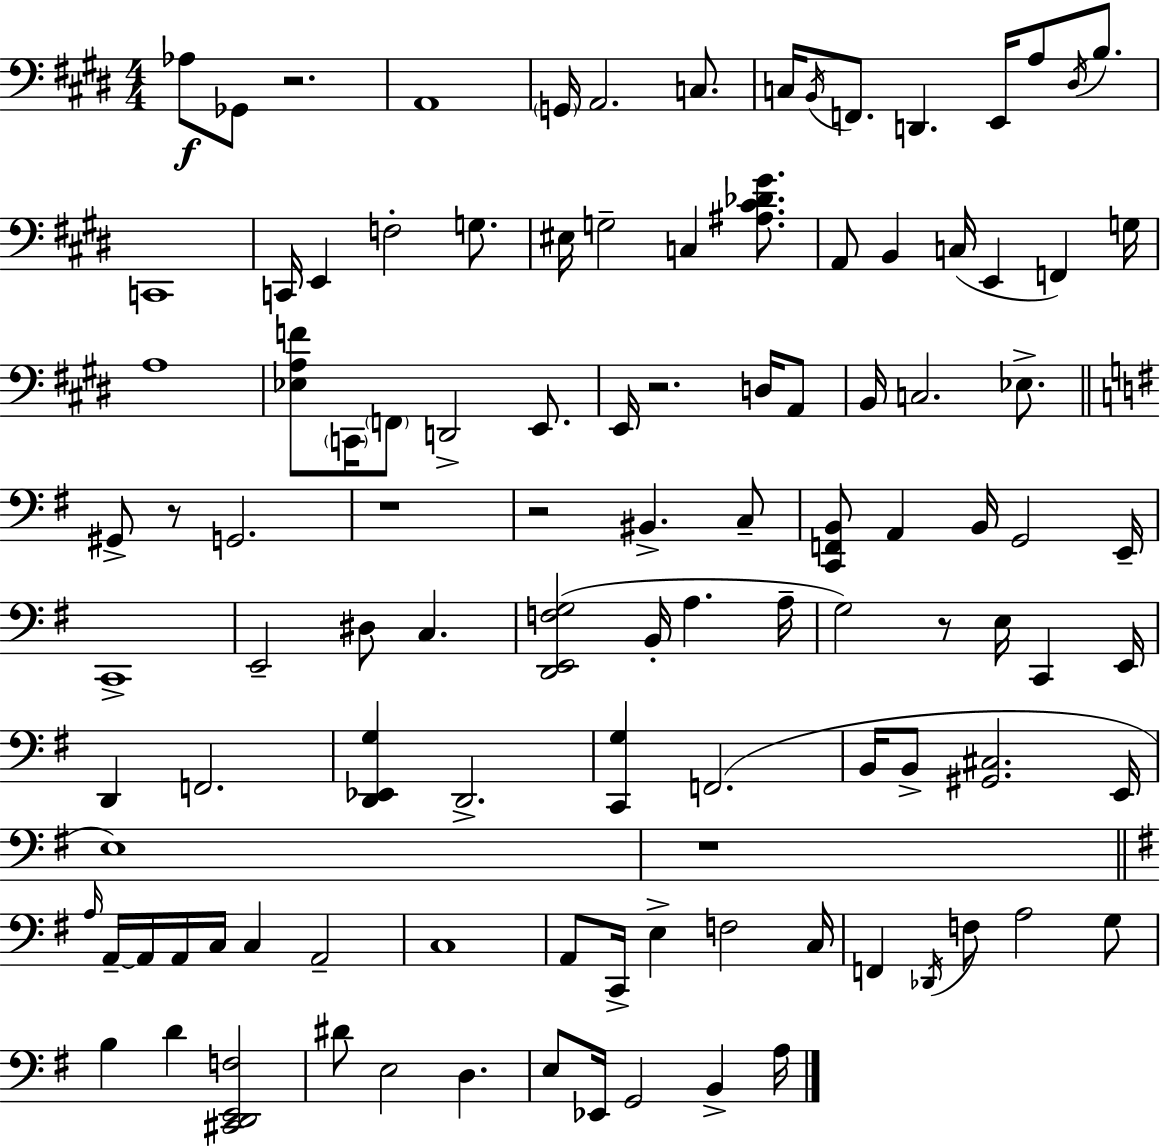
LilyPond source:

{
  \clef bass
  \numericTimeSignature
  \time 4/4
  \key e \major
  aes8\f ges,8 r2. | a,1 | \parenthesize g,16 a,2. c8. | c16 \acciaccatura { b,16 } f,8. d,4. e,16 a8 \acciaccatura { dis16 } b8. | \break c,1 | c,16 e,4 f2-. g8. | eis16 g2-- c4 <ais cis' des' gis'>8. | a,8 b,4 c16( e,4 f,4) g16 | \break a1 | <ees a f'>8 \parenthesize c,16 \parenthesize f,8 d,2-> e,8. | e,16 r2. d16 a,8 | b,16 c2. ees8.-> | \break \bar "||" \break \key g \major gis,8-> r8 g,2. | r1 | r2 bis,4.-> c8-- | <c, f, b,>8 a,4 b,16 g,2 e,16-- | \break c,1-> | e,2-- dis8 c4. | <d, e, f g>2( b,16-. a4. a16-- | g2) r8 e16 c,4 e,16 | \break d,4 f,2. | <d, ees, g>4 d,2.-> | <c, g>4 f,2.( | b,16 b,8-> <gis, cis>2. e,16 | \break e1) | r1 | \bar "||" \break \key g \major \grace { a16 } a,16--~ a,16 a,16 c16 c4 a,2-- | c1 | a,8 c,16-> e4-> f2 c16 | f,4 \acciaccatura { des,16 } f8 a2 g8 | \break b4 d'4 <cis, d, e, f>2 | dis'8 e2 d4. | e8 ees,16 g,2 b,4-> a16 | \bar "|."
}